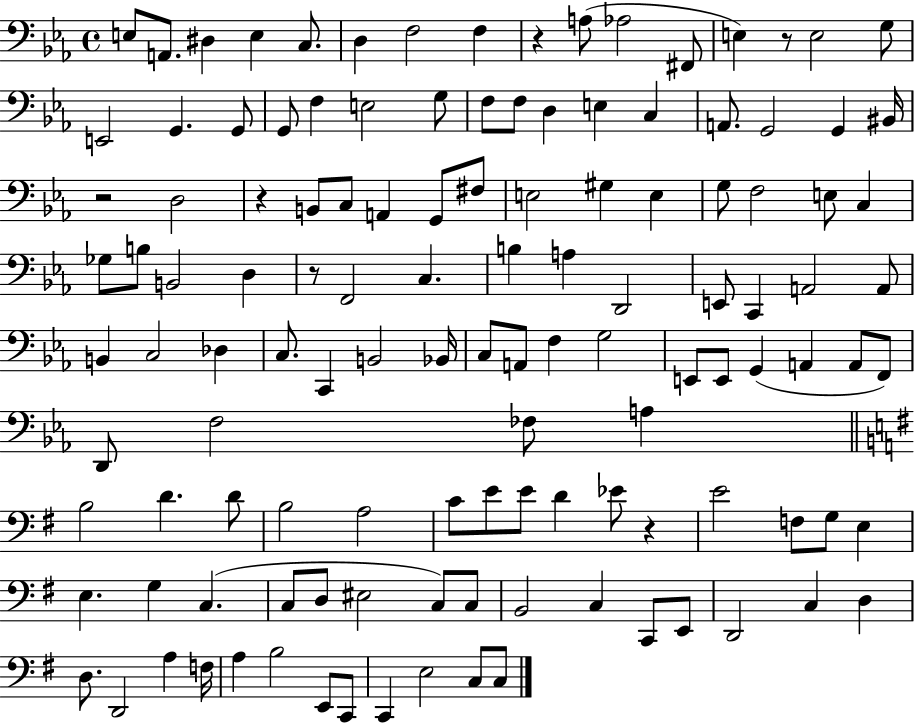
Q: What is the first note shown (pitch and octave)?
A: E3